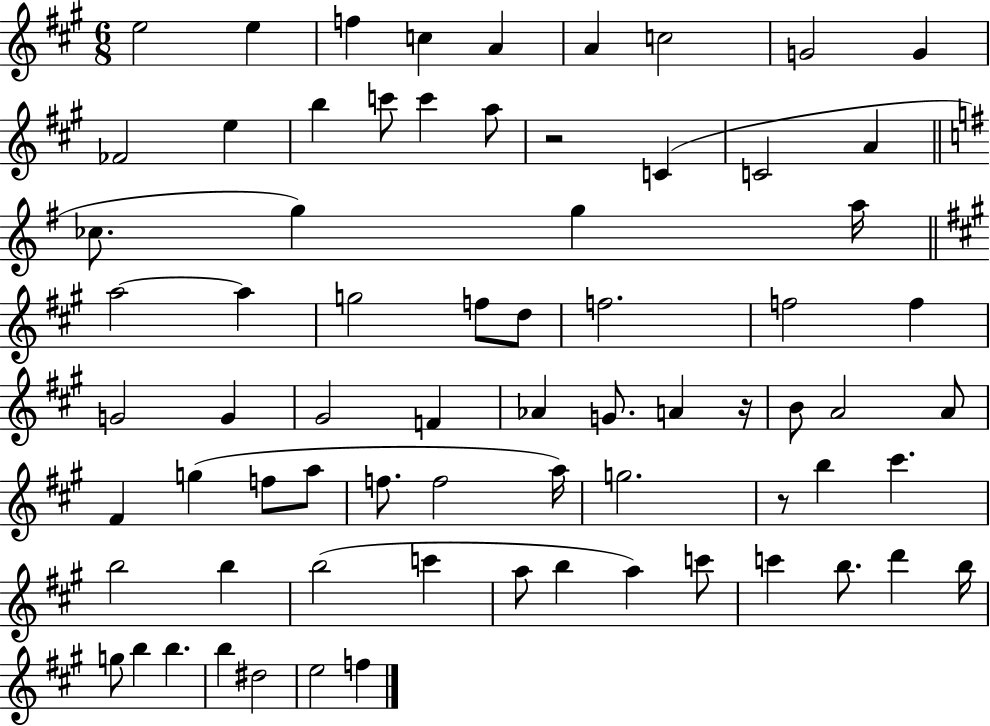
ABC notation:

X:1
T:
M:6/8
L:1/8
K:A
e4 e2 | =f2 =c2 A2 | A2 =c4 | =G4 =G2 |
_F4 e2 | b2 =c' =c'2 a | z4 (=C2 | =C4 A2 ||
K:Em
_c3/2 g2) g2 a/2 ||
K:A
a4- a2 | =g4 =f d | =f6 | =f4 =f2 |
=G4 =G2 | G4 =F2 | _A2 =G3/2 =A2 z/2 | B A4 A |
F2 (=g2 =f a | =f3/2 =f4 a/2) | =g6 | z b2 c'3 |
b4 b2 | (b4 =c'2 | a b2 a2) =c' | =c'2 b3/2 d'2 b/2 |
=g b2 b3 | b2 ^d4 | e4 =f2 |]